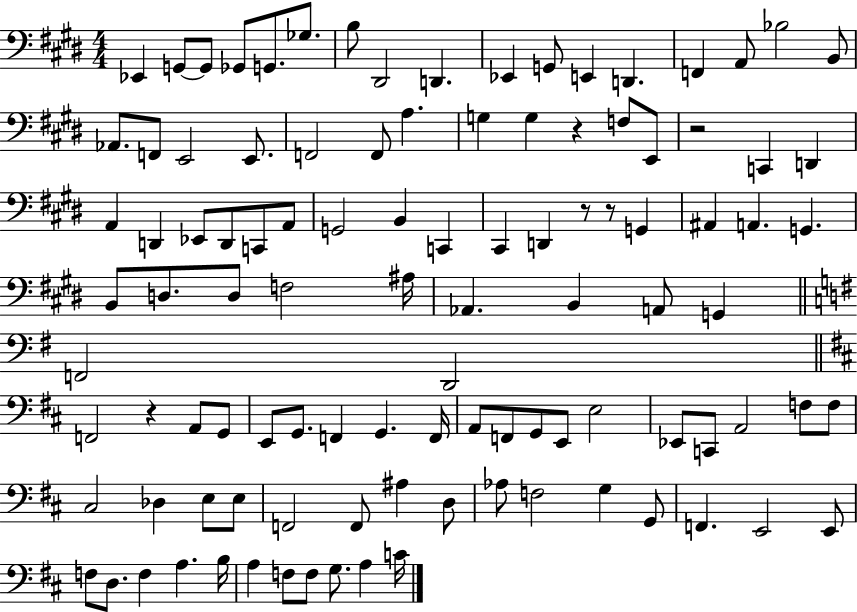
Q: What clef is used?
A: bass